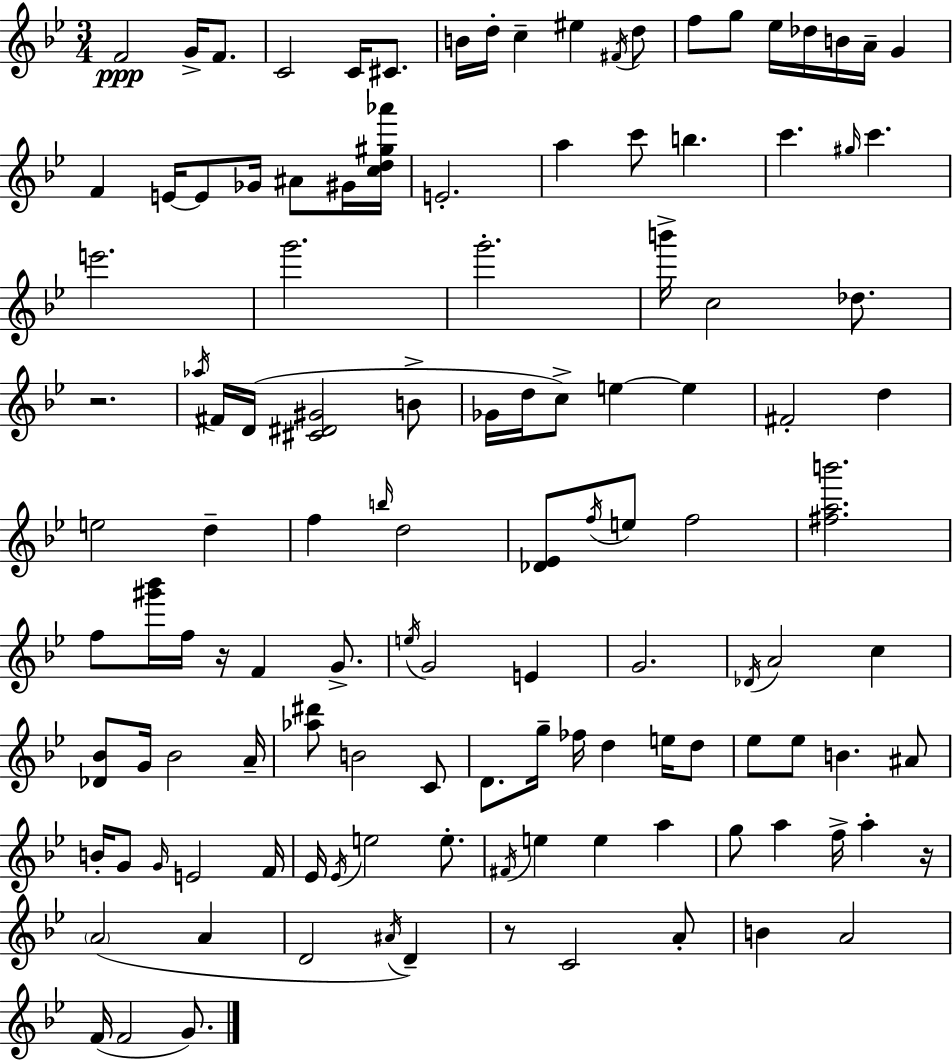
{
  \clef treble
  \numericTimeSignature
  \time 3/4
  \key bes \major
  f'2\ppp g'16-> f'8. | c'2 c'16 cis'8. | b'16 d''16-. c''4-- eis''4 \acciaccatura { fis'16 } d''8 | f''8 g''8 ees''16 des''16 b'16 a'16-- g'4 | \break f'4 e'16~ e'8 ges'16 ais'8 gis'16 <c'' d'' gis'' aes'''>16 | e'2.-. | a''4 c'''8 b''4. | c'''4. \grace { gis''16 } c'''4. | \break e'''2. | g'''2. | g'''2.-. | b'''16-> c''2 des''8. | \break r2. | \acciaccatura { aes''16 } fis'16 d'16( <cis' dis' gis'>2 b'8-> | ges'16 d''16 c''8->) e''4~ e''4 | fis'2-. d''4 | \break e''2 d''4-- | f''4 \grace { b''16 } d''2 | <des' ees'>8 \acciaccatura { f''16 } e''8 f''2 | <fis'' a'' b'''>2. | \break f''8 <gis''' bes'''>16 f''16 r16 f'4 g'8.-> | \acciaccatura { e''16 } g'2 e'4 | g'2. | \acciaccatura { des'16 } a'2 c''4 | \break <des' bes'>8 g'16 bes'2 a'16-- | <aes'' dis'''>8 b'2 c'8 | d'8. g''16-- fes''16 d''4 e''16 d''8 | ees''8 ees''8 b'4. ais'8 | \break b'16-. g'8 \grace { g'16 } e'2 f'16 | ees'16 \acciaccatura { ees'16 } e''2 e''8.-. | \acciaccatura { fis'16 } e''4 e''4 a''4 | g''8 a''4 f''16-> a''4-. r16 | \break \parenthesize a'2( a'4 | d'2 \acciaccatura { ais'16 } d'4--) | r8 c'2 a'8-. | b'4 a'2 | \break f'16( f'2 g'8.) | \bar "|."
}